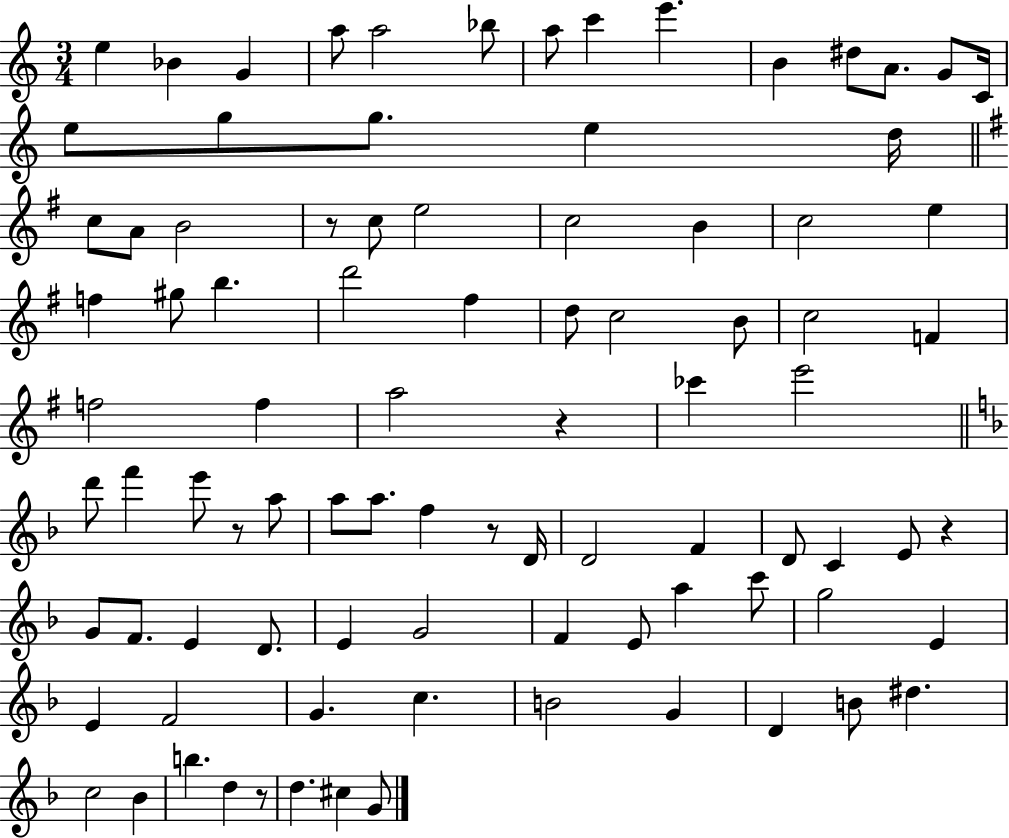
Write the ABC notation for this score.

X:1
T:
M:3/4
L:1/8
K:C
e2 _B2 G2 | a a4 _b | a c'2 e'3 | B2 ^d A3/2 G C/2 |
e g g3/2 e2 d/2 ||
K:Em
c A B4 | z c e4 | c4 B2 | c4 e2 |
=f2 ^g b3 | d'4 f2 | d c4 B | c4 =F2 |
=f4 =f2 | a4 z2 | _c'2 e'4 ||
K:F
d' f'2 e' z a | a a3/2 f2 z D/2 | D4 F2 | D C2 E z2 |
G F3/2 E2 D3/2 | E2 G4 | F2 E a2 c' | g4 E2 |
E2 F4 | G3 c3 | =B4 G2 | D2 =B ^d3 |
c4 B2 | =b3 d2 z | d3 ^c2 G |]